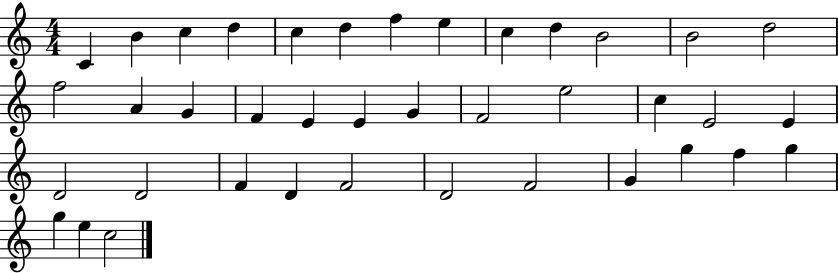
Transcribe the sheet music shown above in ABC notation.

X:1
T:
M:4/4
L:1/8
K:C
C2 B2 c2 d2 | c2 d2 f2 e2 | c2 d2 B4 | B4 d4 |
f4 A2 G2 | F2 E2 E2 G2 | F4 e4 | c2 E4 E2 |
D4 D4 | F2 D2 F4 | D4 F4 | G2 g2 f2 g2 |
g2 e2 c4 |]